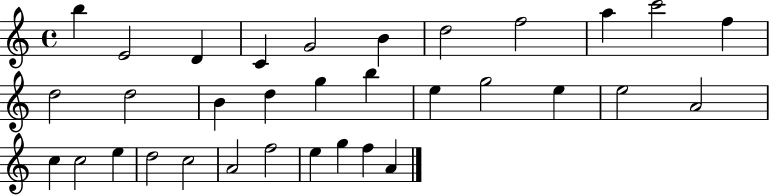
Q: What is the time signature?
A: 4/4